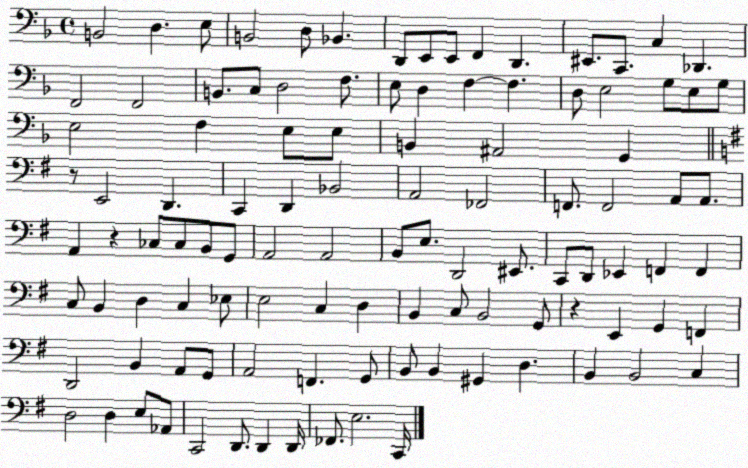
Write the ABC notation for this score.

X:1
T:
M:C
L:1/8
K:F clef=bass
=B,,4 D,3 E, | =B,,4 D, _B,,3 | D,, E,, E,, F,,2 D,,3 | ^E,,3/2 C,,3/2 C,2 _D,,3 |
F,,4 F,,4 | =B,,3/2 C, D,4 F,3/2 | E, D,2 F,2- F,3 | D, E,4 G, E, G, |
E,4 F,2 E, E, | =B,,2 ^A,,4 G,,2 ||
K:G clef=bass
z E,,4 D,,3 | C,,2 D,,2 _B,,4 | A,,4 _F,,4 | =F,,3/2 =F,,4 A,, A,,3/2 |
A,,2 z2 _C, _C, B,, G,, | A,,4 A,,4 | B,, E,3/2 D,,4 ^E,,3/2 | C,, D,, _E,,2 =F,,2 =F,,2 |
C, B,,2 D,2 C,2 _E, | E,4 C,2 D,2 | B,,2 C, B,,4 G,, | z2 E,,2 G,,2 =F,,2 |
D,,4 B,,2 A,, G,, | A,,4 =F,,3 G,, | B,, B,,2 ^G,,2 D,3 | B,,2 B,,4 C,2 |
D,4 D,2 E, _A,, | C,,4 D,,3/2 D,,2 D,,/2 | _F,,3/2 E,6 C,,/2 |]